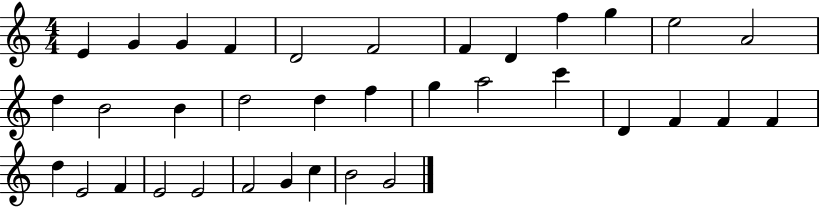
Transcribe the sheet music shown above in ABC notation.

X:1
T:
M:4/4
L:1/8
K:C
E2 G2 G2 F2 | D4 F4 | F2 D2 f2 g2 | e4 A4 |
d2 B4 B2 | d4 d2 f2 | g2 a4 c'2 | D2 F2 F2 F2 |
d2 E4 F2 | E4 E4 | F4 G2 c2 | B4 G4 |]